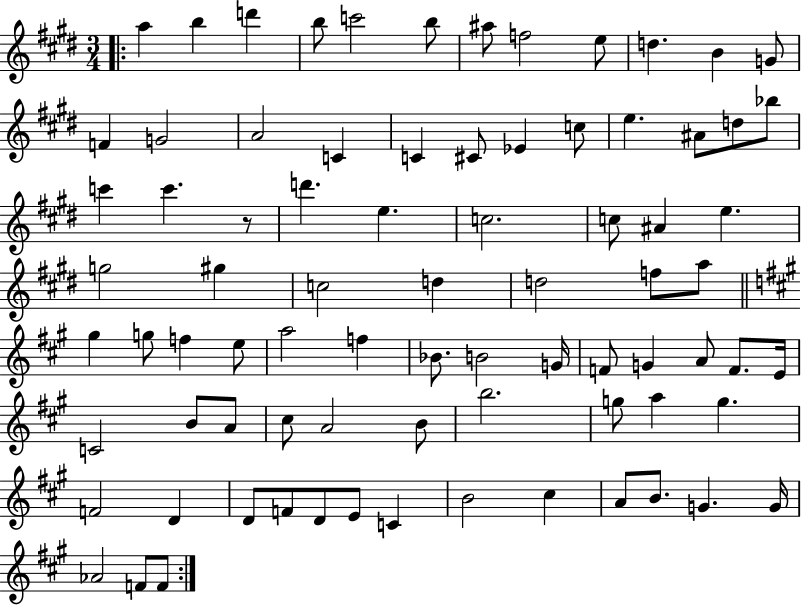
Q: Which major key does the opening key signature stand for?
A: E major